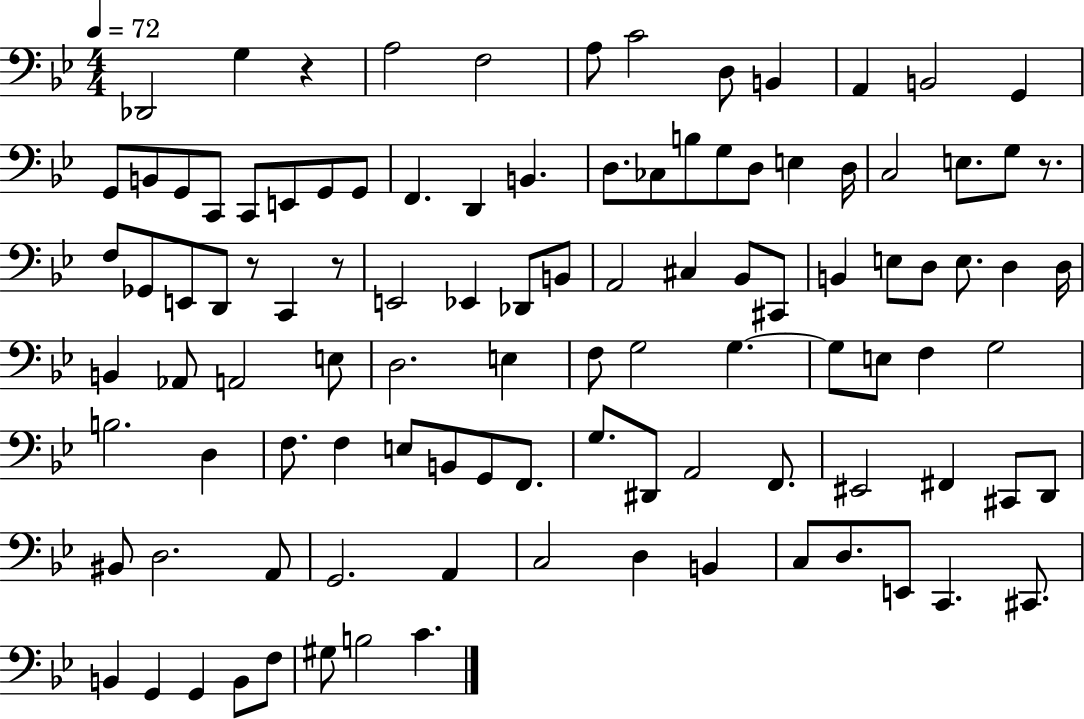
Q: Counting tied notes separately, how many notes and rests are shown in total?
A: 105